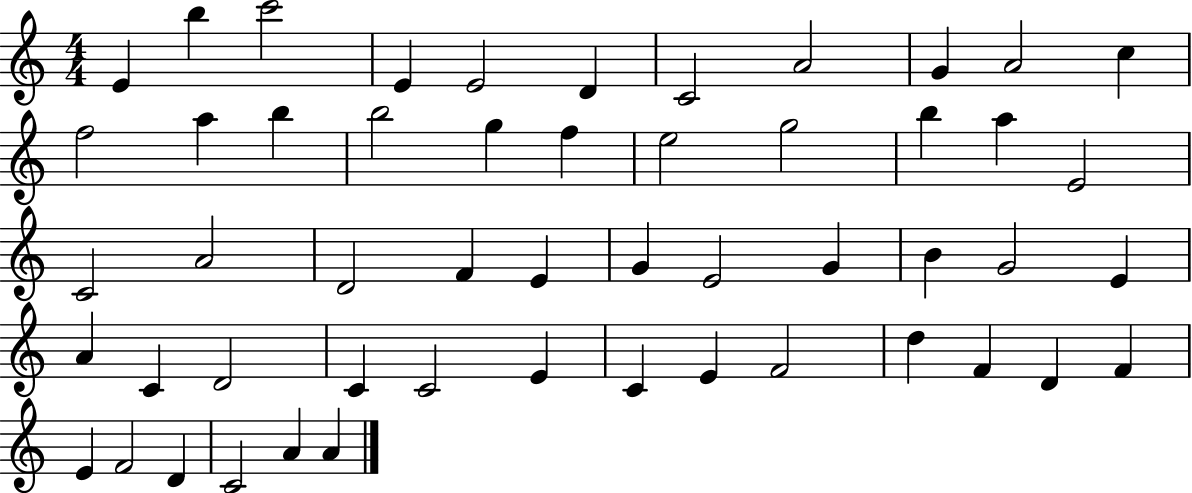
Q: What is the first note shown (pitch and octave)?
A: E4